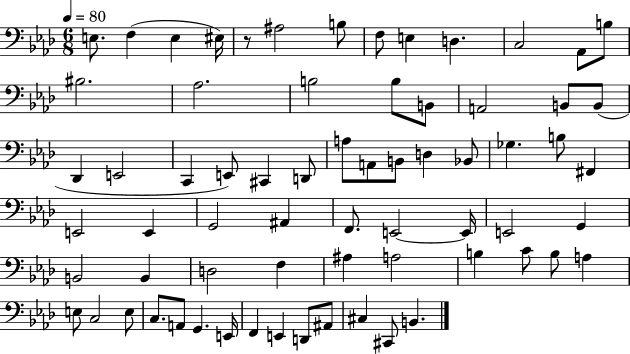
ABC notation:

X:1
T:
M:6/8
L:1/8
Q:1/4=80
K:Ab clef=bass
=E,3/2 (F,2 =E,2 ^E,/2) | z ^A,4 =B, | F, =E,2 =D,3 | C,4 A,, =B, |
^B,6 | A,6 | =B,4 =B, =B,, | =A,,4 =B,, (=B,, |
D,,2 =E,,4 | C,,2 =E,,) ^C,,2 =D,, | =A, =A,, =B,, =D,2 _B,, | _G,3 =B, ^F,,2 |
=E,,4 =E,,2 | G,,4 ^A,,2 | F,,3/2 =E,,4- =E,,/2 | =E,,4 G,,2 |
=B,,4 =B,,2 | =D,4 F,2 | ^A,2 =A,4 | =B,2 C =B, =A,2 |
=E, C,4 =E, | C,3/2 =A,, G,,3 =E,,/2 | F,,2 =E,,2 =D,, ^A,, | ^C,2 ^C,, =B,,3 |]